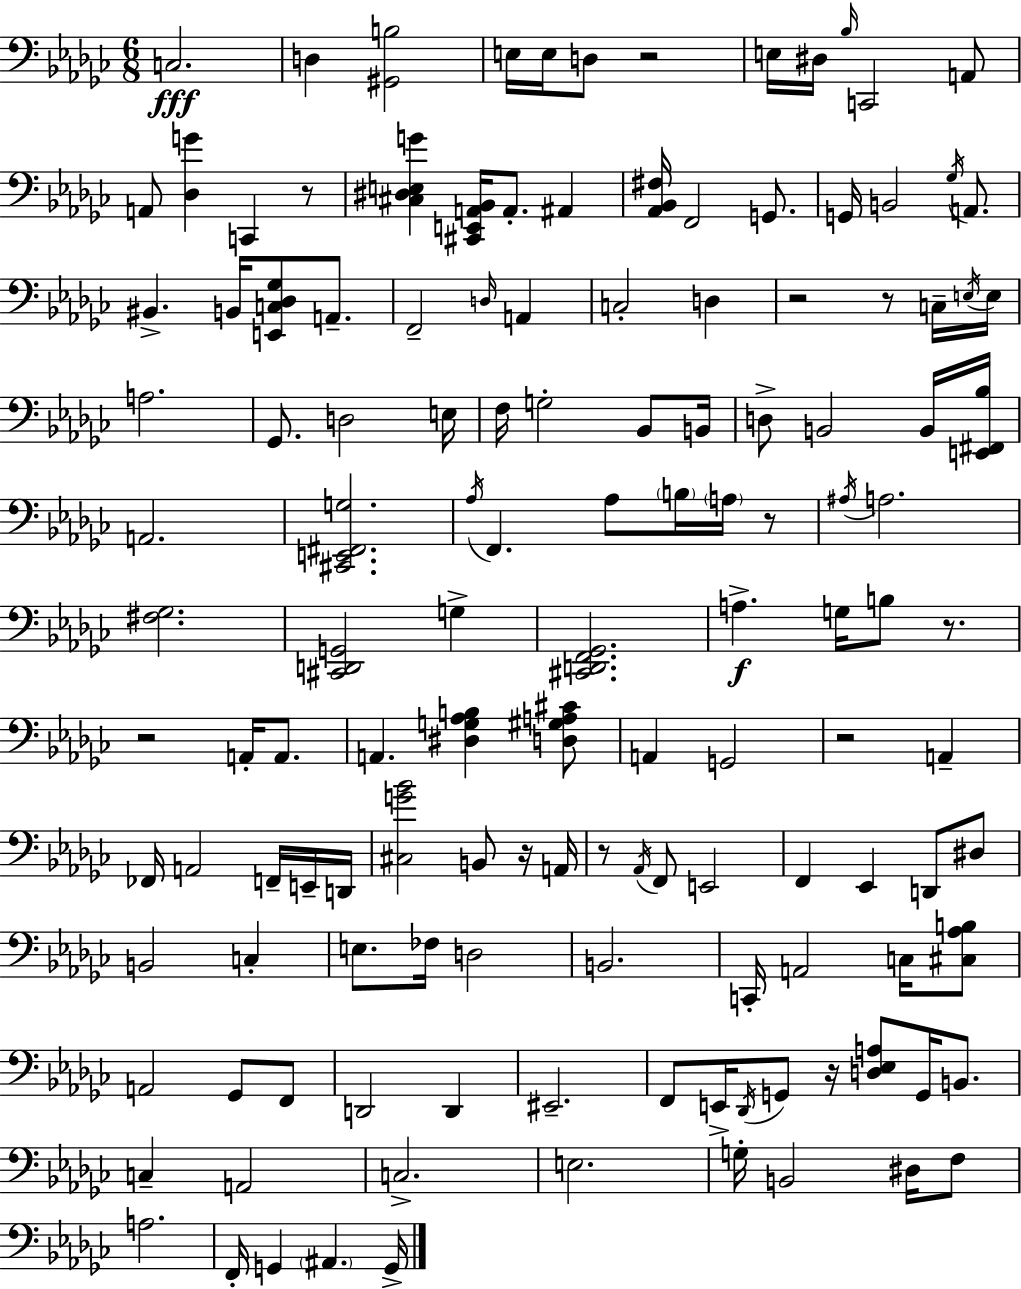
X:1
T:
M:6/8
L:1/8
K:Ebm clef=bass
!fff!=C,6 | =D,2 [^G,,=B,]4 | =E,/2 =E,/2 =D, z4 | =E,/2 ^D,/2 {B,/2} =C,,4 =A,, |
=A,, [D,=G]2 =C,,2 z | [^C,^D,=E,=G]2 [^C,,=E,,=A,,B,,]/2 .=A,,3/2 ^A,,2 | [A,,B,,^F,]/2 =F,,4 =G,,3/2 | =G,,/2 =B,,4 {/_G,/2} =A,,3/2 |
!accent!^B,,3 =B,,/2 [=E,,=C,D,G,] !tenuto!=A,,3/2 | !tenuto!F,,4 {=D,/2} =A,,2 | .=C,4 =D,2 | z4 z !tenuto!=C,/2 {/=E,/2} =E,/2 |
=A,6 | G,,3/2 =D,4 =E,/2 | F,/2 .=G,4 B,, =B,,/2 | !accent!=D, =B,,4 =B,,/2 [=E,,^F,,_B,]/2 |
=A,,6 | [^C,,=E,,^F,,=G,]6 | {/A,/2} F,,3 A, =B,/2 =A,/2 z | {/^A,/2} =A,6 |
[^F,G,]6 | [^C,,=D,,=G,,]4 !accent!=G,2 | [^C,,=D,,F,,G,,]6 | !f!!accent!=A,3 =G,/2 =B, z3/2 |
z4 .=A,,/2 =A,,3/2 | =A,,3 [^D,=G,_A,=B,]2 [=D,^G,=A,^C] | =A,,2 =G,,4 | z4 !tenuto!=A,,2 |
_F,,/2 =A,,4 !tenuto!=F,,/2 !tenuto!=E,,/2 =D,,/2 | [^C,=GB]4 =B,, z/2 =A,,/2 | z {/A,,/2} F,, =E,,4 | F,,2 E,,2 =D,, ^D, |
=B,,4 .=C,2 | =E,3/2 _F,/2 =D,4 | =B,,6 | .=C,,/2 =A,,4 =C,/2 [^C,_A,=B,] |
=A,,4 G,, F,, | =D,,4 =D,,2 | !tenuto!^E,,6 | F,, !accent!=E,,/2 {/D,,/2} =G,, z/2 [=D,_E,=A,] =G,,/2 =B,,3/2 |
!tenuto!=C,2 =A,,4 | !accent!=C,6 | =E,6 | .=G,/2 =B,,4 ^D,/2 F, |
=A,6 | .F,,/2 =G,,2 ^A,,3 !accent!=G,,/2 |]